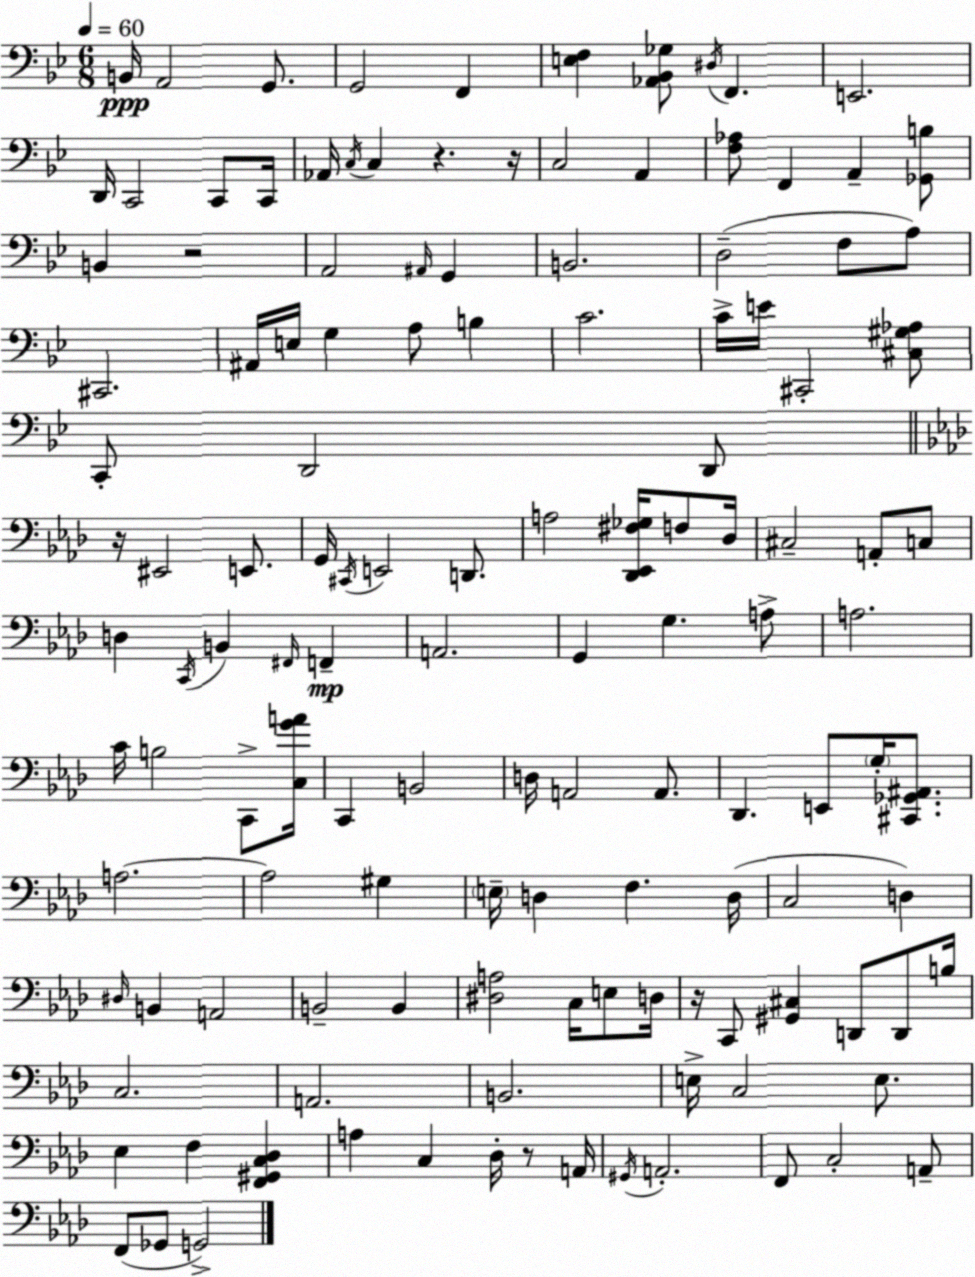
X:1
T:
M:6/8
L:1/8
Q:1/4=60
K:Gm clef=bass
!ppp!=B,,/2 A,,4 G,,3/2 | G,,4 F,,2 | [=E,F,]2 [_A,,B,,_G,] {/^D,/2} F,,3 | =E,,6 |
D,,/2 C,,4 C,, C,,/2 | _A,,/2 {/C,/2} C,2 z3 z/2 | C,4 A,,2 | [F,_A,] F,,2 !tenuto!=A,,2 [_G,,=B,] |
=B,,2 z4 | A,,4 {^A,,/2} G,,2 | =B,,6 | (!tenuto!D,4 F, A,) |
^C,,6 | ^A,,/2 =E,/2 G,2 =A, =B,2 | C6 | !accent!C/2 =E/2 .^C,,4 [^C,^G,_A,] |
.C,, D,,4 D,, ||
K:Fm clef=bass
z/2 ^E,,4 =E,,3/2 | G,,/2 {/^C,,/2} =E,,4 =D,,3/2 | =A,4 [D,,E,,^F,_G,]/2 =F, D,/2 | !tenuto!^C,4 .=A,, =C, |
=D,2 {/C,,/2} =B,,2 {^F,,/2} !mp!!tenuto!=F,,2 | =A,,6 | G,,2 G,3 !accent!=A, | =A,6 |
C/2 =B,4 !accent!C,, [C,G=A]/2 | C,,2 =B,,4 | =D,/2 =A,,4 =A,,3/2 | D,,3 =E,, .G,/2 [^C,,_G,,^A,,]3/2 |
=A,6- | =A,4 ^G,2 | !tenuto!=E,/2 =D,2 F,3 (=D,/2 | C,4 =D,2) |
{^D,/2} =B,,2 =A,,4 | !tenuto!=B,,4 =B,,2 | [^D,=A,]4 C,/2 =E, =D,/2 | z/2 C,, [^G,,^C,]2 =D,, =D,, =B,/2 |
C,6 | =A,,6 | =B,,6 | !accent!=E,/2 C,4 =E,3/2 |
E,2 F,2 [F,,^G,,C,D,]2 | =A,2 C,2 .D,/2 z =A,,/2 | {/^G,,/2} .=A,,6 | F,, .C,4 !tenuto!=A,, |
(F,, _G,, !accent!=G,,4) |]